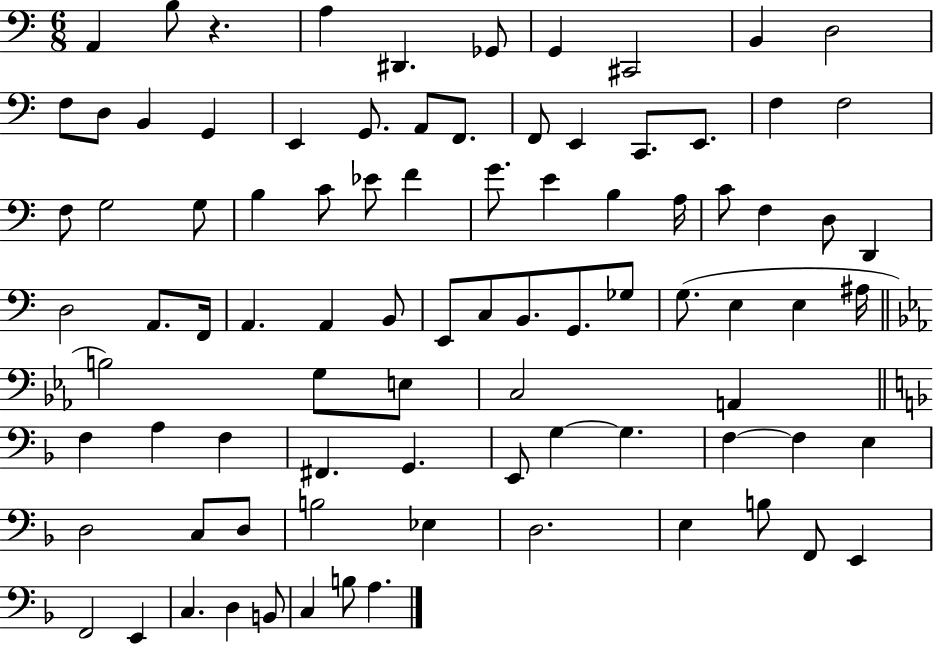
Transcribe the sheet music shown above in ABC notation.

X:1
T:
M:6/8
L:1/8
K:C clef=bass
A,,2 B, z3 | A,2 ^D,,3 _G,, | G,,2 ^C,,4 | B,,2 D,4 |
F, D, B,,2 G,,2 | E,,2 G,,3/2 A,, F,,3/2 | F,, E,,2 C,,3/2 E,,3/2 | F,2 F,4 |
F, G,4 G, | B,2 C _E F2 | G3/2 E2 B,2 A,/2 | C F,2 D, D,,2 |
D,4 A,,3/2 F,,/2 | A,,3 A,,2 B,, | E,, C, B,,3/2 G,,3/2 _G, | (G,3/2 E,2 E,2 ^A,/2 ||
K:Eb clef=bass
=B,4) G, =E, | C,4 =A,,2 ||
K:F clef=bass
F,2 A,2 F,2 | ^F,,3 G,,3 | E,, G,2- G,3 | F,2- F,2 E,2 |
D,4 C, D, | =B,4 _E,2 | D,6 | E,2 =B, F,, E,,2 |
F,,4 E,,2 | C,3 D,2 =B,, | C,2 =B, A,3 |]